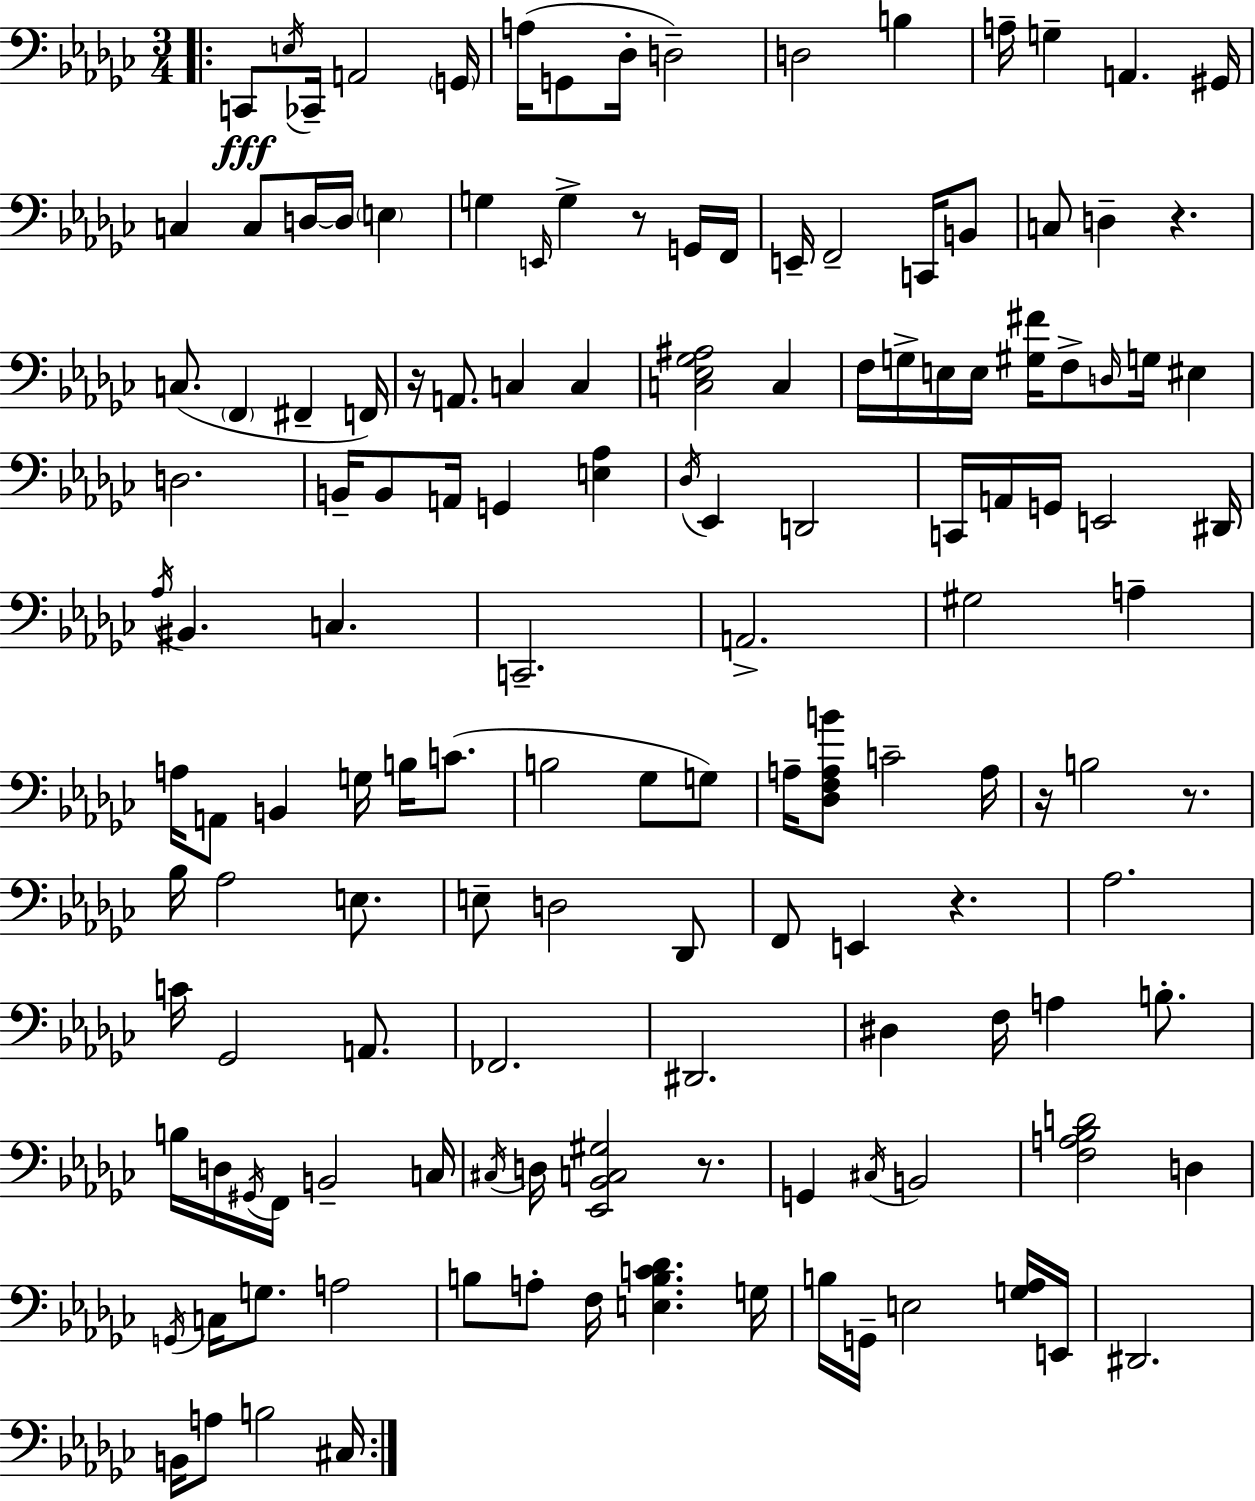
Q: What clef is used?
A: bass